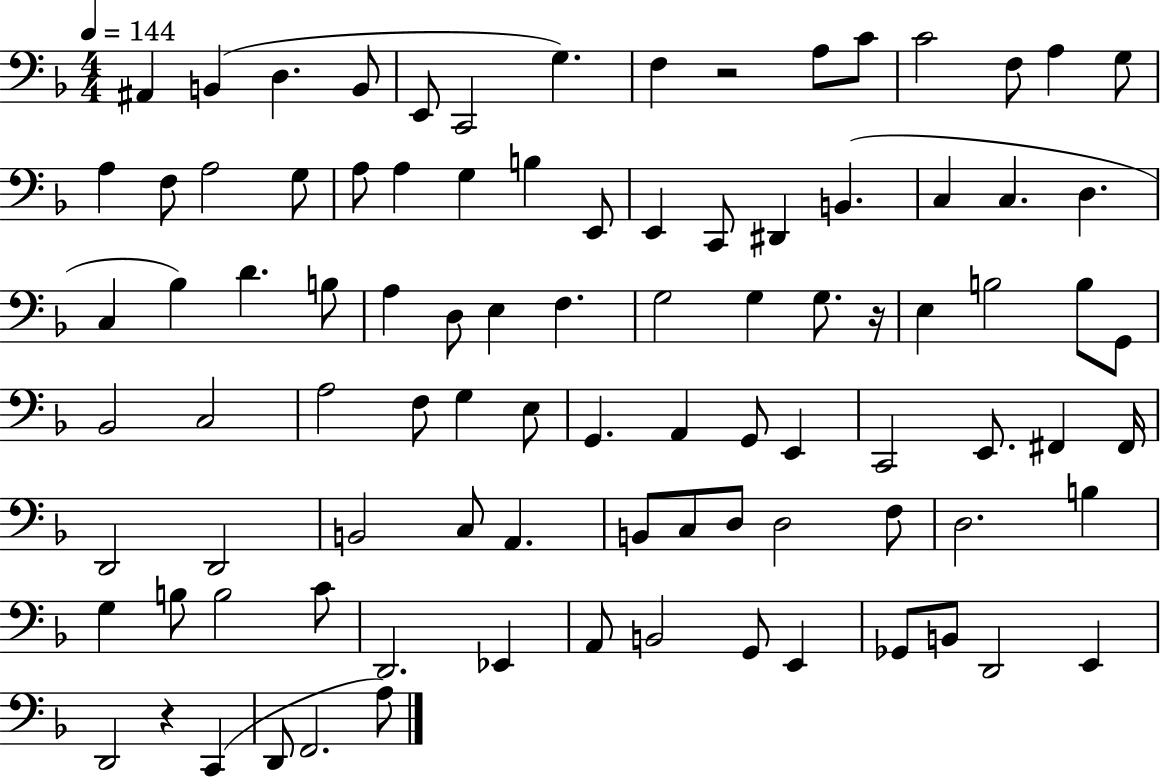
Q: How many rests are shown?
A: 3